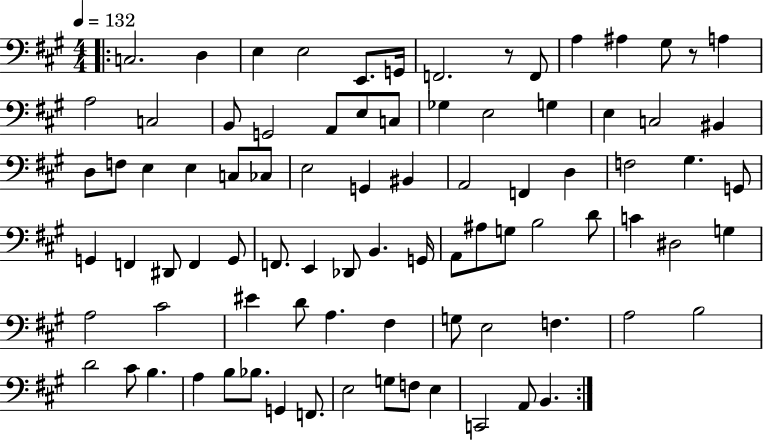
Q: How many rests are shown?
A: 2